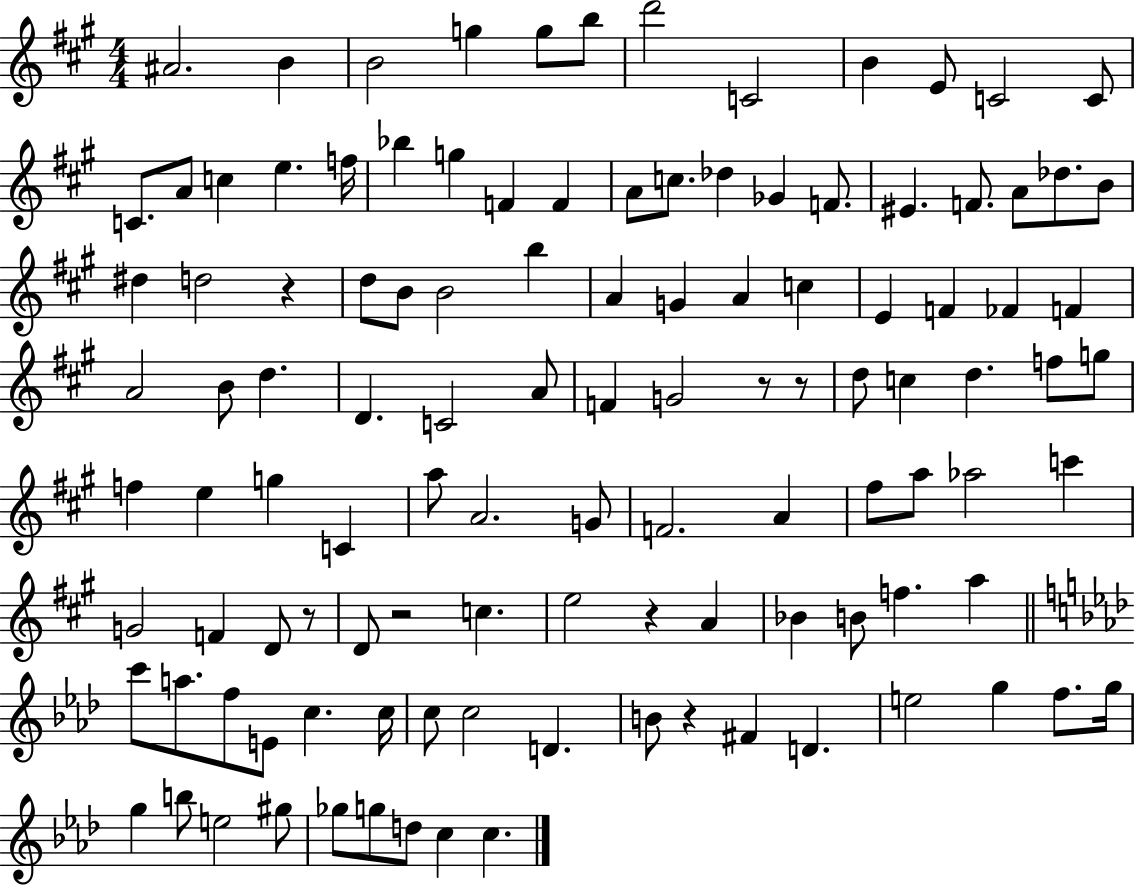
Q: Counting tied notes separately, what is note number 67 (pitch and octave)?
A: A4